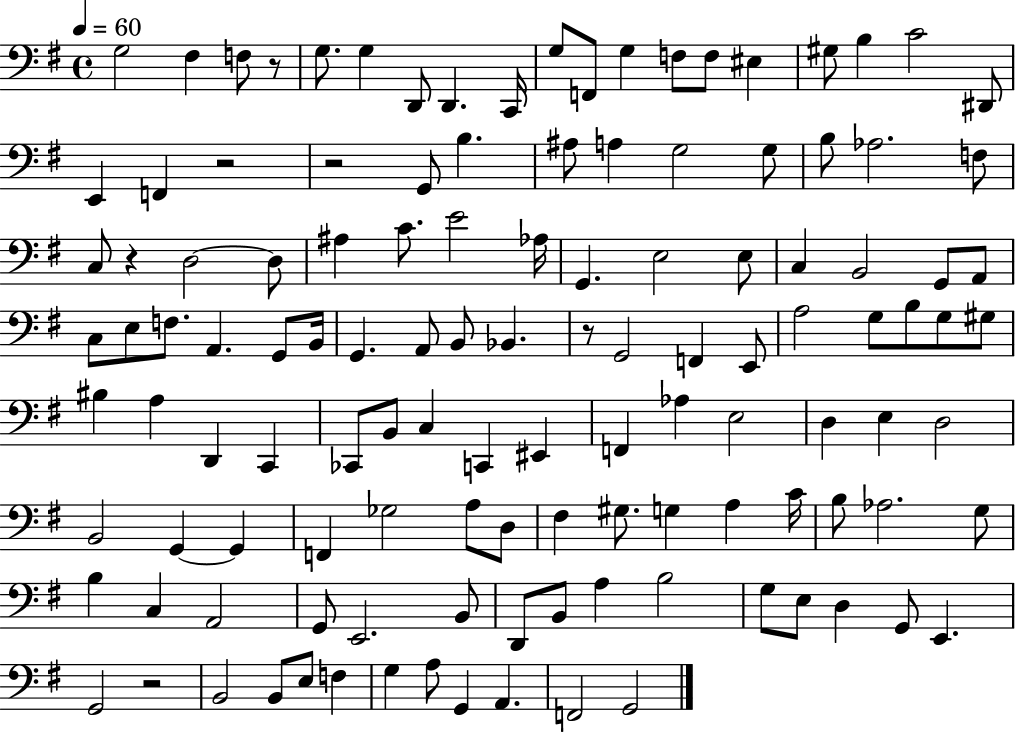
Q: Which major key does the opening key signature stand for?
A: G major